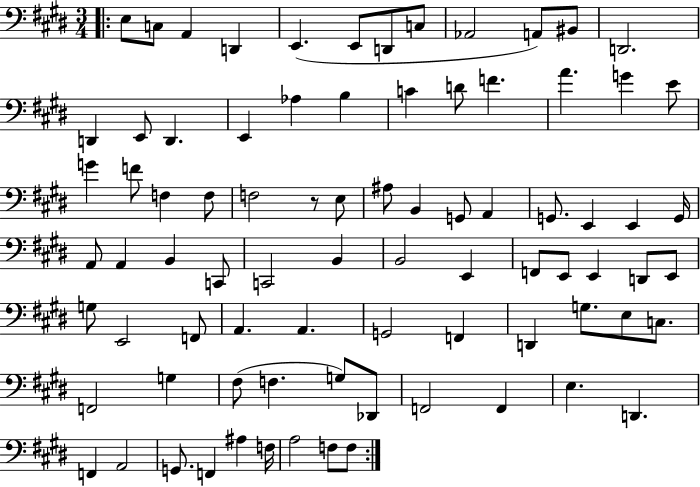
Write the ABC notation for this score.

X:1
T:
M:3/4
L:1/8
K:E clef=bass
|: E, =C, A,,2 =D,,2 | (E,,3 E,, =D,, =C, | _A,,4 =A,,) ^B,, | =D,,6 |
=D,,2 E,, =D,,3 | E,,2 _A,2 B,2 | =C2 =D =F3 | A3 =G2 E |
=G2 =F =F,2 =F, | =F,4 z E, | ^A, B,,2 =G,, =A,,2 | =G,,3/2 E,,2 E,,2 =G,,/2 |
A,, A,,2 B,,2 =C,, | =C,,4 B,,2 | B,,4 E,,2 | =F,, E,, E,,2 =D,, E,, |
=G, E,,4 =F,, | A,,3 A,,3 | =G,,4 =F,,2 | =D,,2 =G,3/2 E, =C,3/2 |
=F,,4 =G,2 | (F, =F,3 =G,) _D,, | =F,,4 =F,,2 | E,3 =D,,3 |
=F,,2 A,,4 | =G,,3/2 =F,,2 ^A,2 =F,/2 | A,4 =F, =F, :|